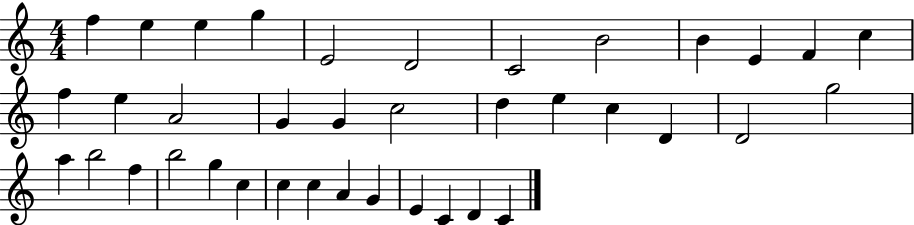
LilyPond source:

{
  \clef treble
  \numericTimeSignature
  \time 4/4
  \key c \major
  f''4 e''4 e''4 g''4 | e'2 d'2 | c'2 b'2 | b'4 e'4 f'4 c''4 | \break f''4 e''4 a'2 | g'4 g'4 c''2 | d''4 e''4 c''4 d'4 | d'2 g''2 | \break a''4 b''2 f''4 | b''2 g''4 c''4 | c''4 c''4 a'4 g'4 | e'4 c'4 d'4 c'4 | \break \bar "|."
}